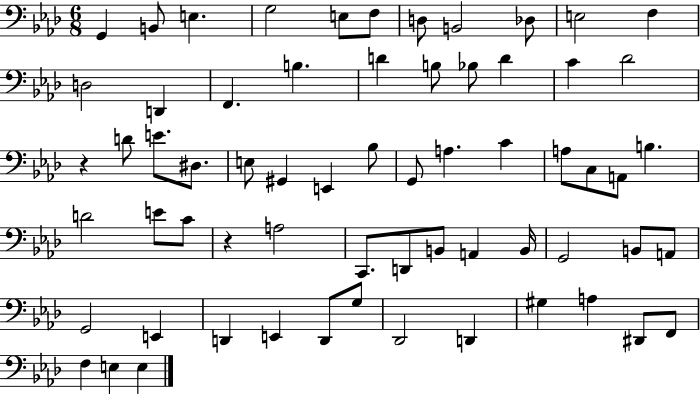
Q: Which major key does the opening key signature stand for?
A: Ab major